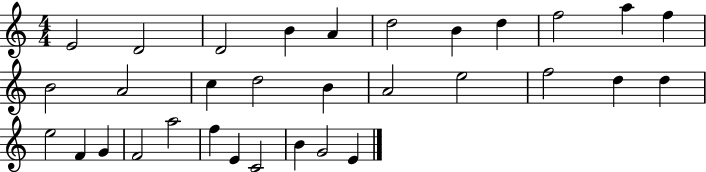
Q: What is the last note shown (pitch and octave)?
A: E4